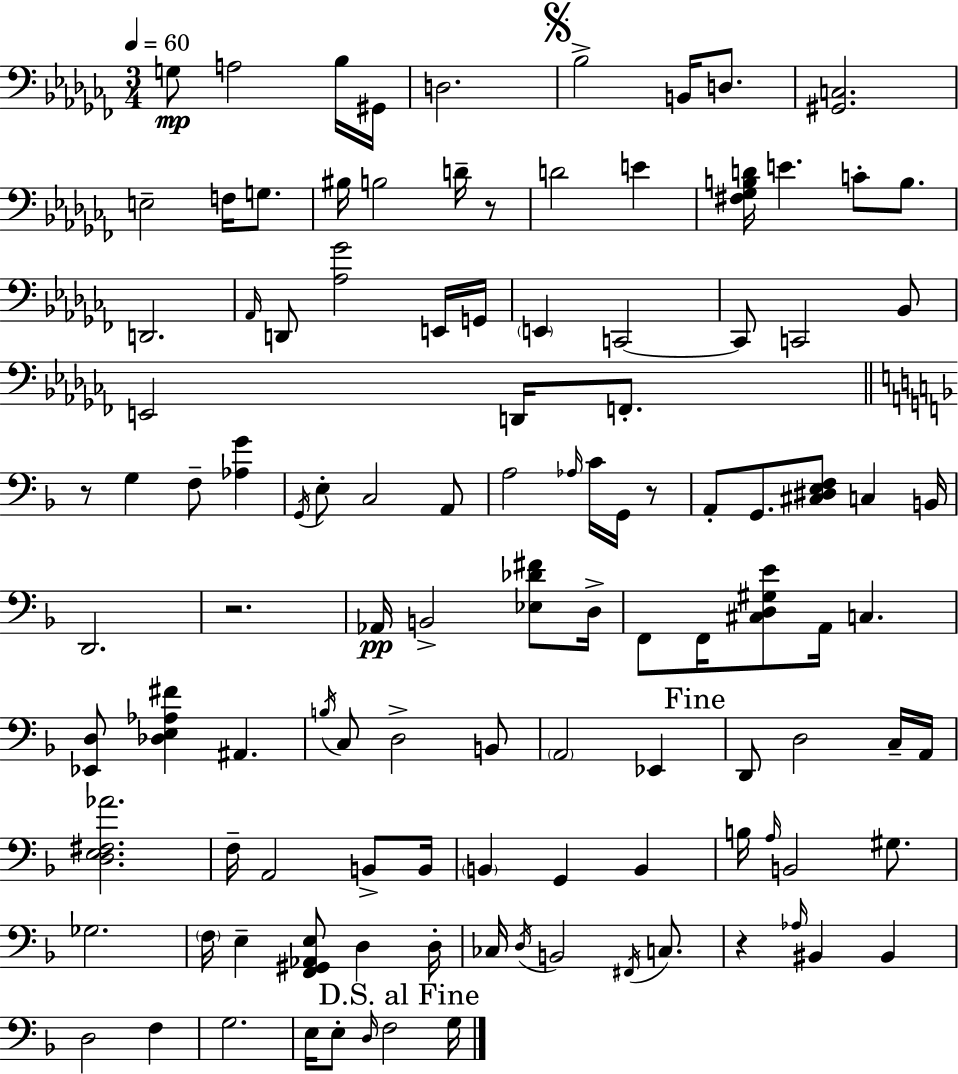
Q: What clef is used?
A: bass